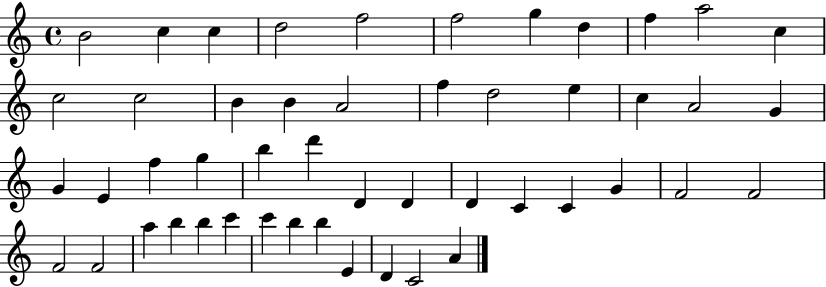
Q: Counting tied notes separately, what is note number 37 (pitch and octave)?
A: F4